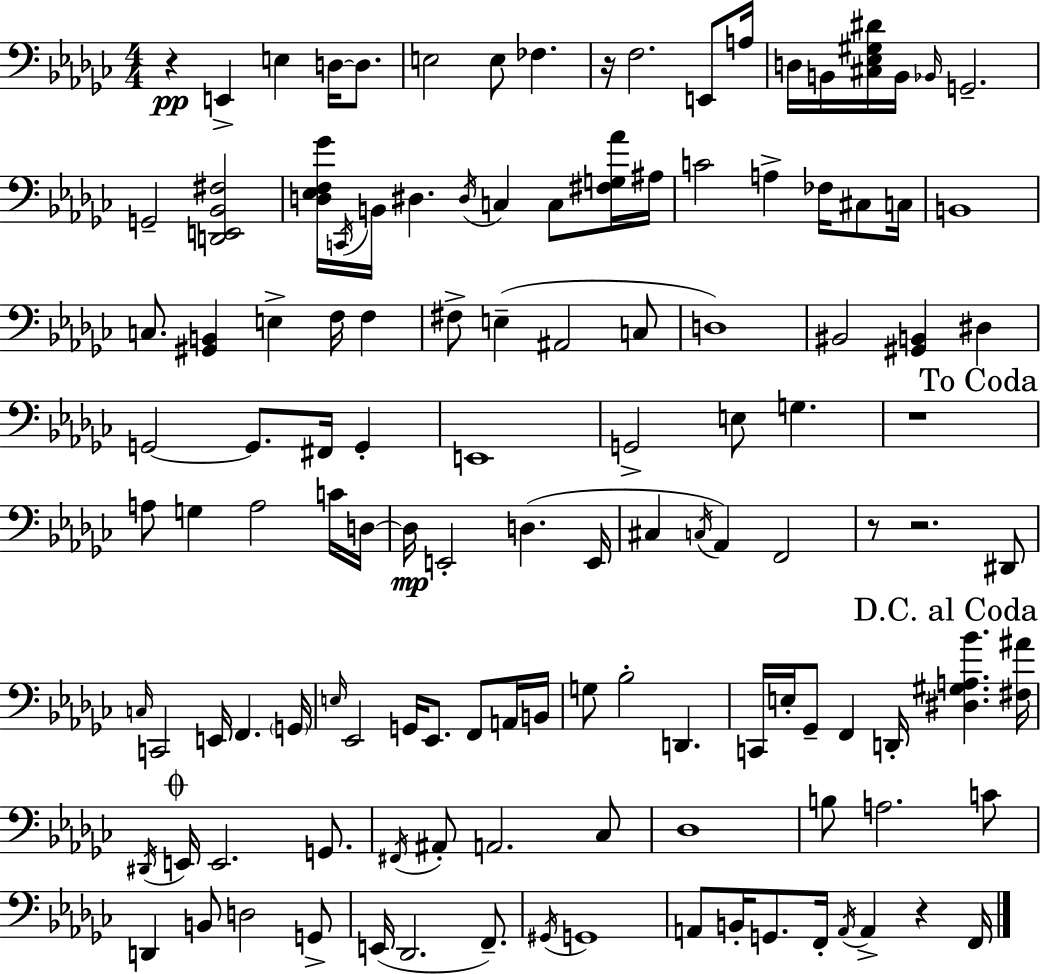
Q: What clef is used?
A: bass